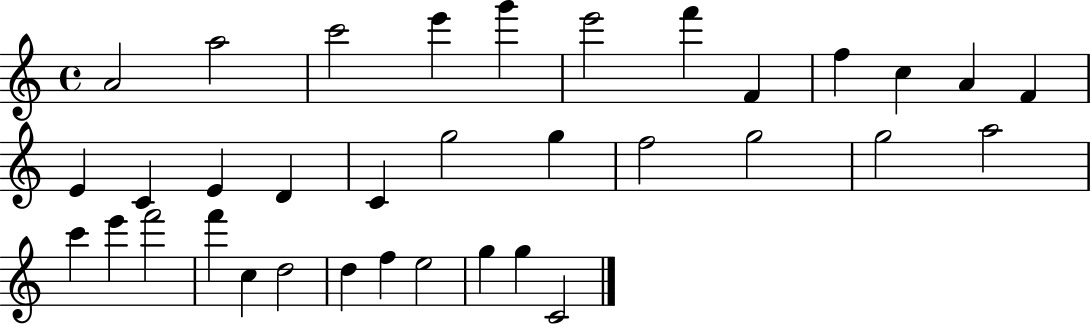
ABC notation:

X:1
T:
M:C
L:1/8
K:C
A4 a4 | c'4 e'2 g'2 | e'4 f'2 F2 | f2 c2 A2 F2 |
E2 C2 E2 D2 | C2 g4 g2 | f4 g4 | g4 a4 |
c'2 e'2 f'4 | f'2 c2 d4 | d2 f2 e4 | g2 g2 C4 |]